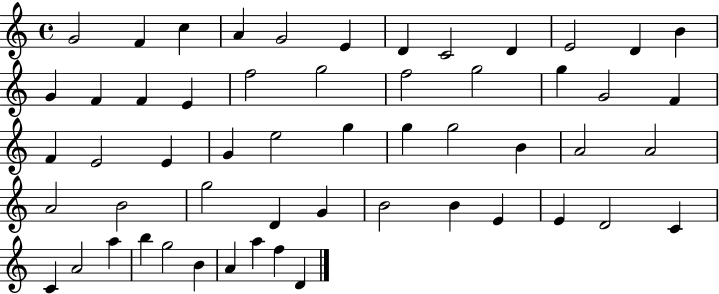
X:1
T:
M:C
L:1/8
K:C
G4 F2 c2 | A2 G4 E2 | D2 C4 D2 | E4 D2 B2 |
G2 F2 F2 E2 | f4 g4 | f4 g4 | g2 G4 F2 |
F2 E4 E2 | G2 e4 g2 | g2 g4 B2 | A4 A4 |
A4 B4 | g4 D2 G2 | B4 B2 E2 | E2 D4 C2 |
C2 A4 a2 | b2 g4 B2 | A2 a2 f2 D2 |]